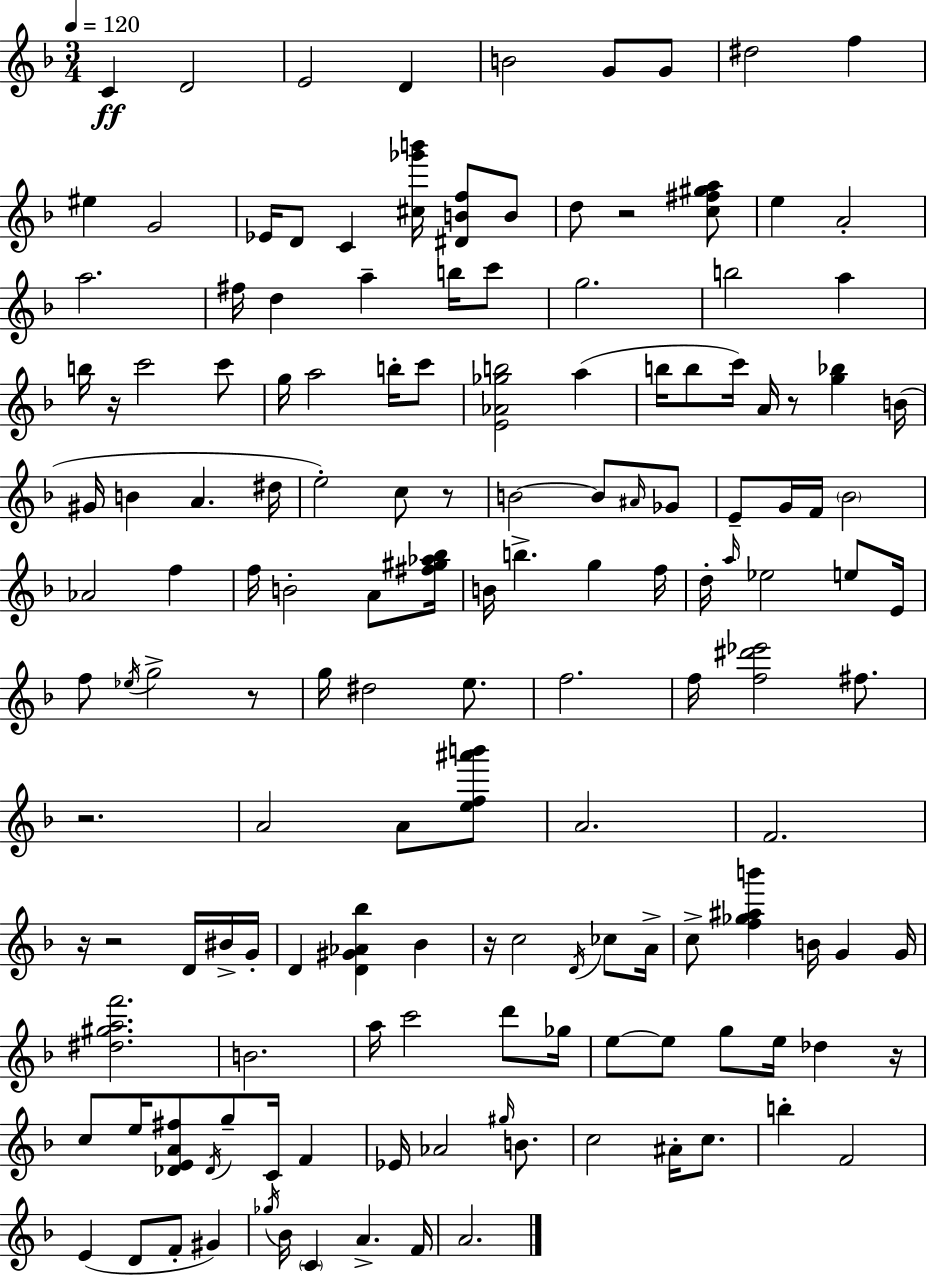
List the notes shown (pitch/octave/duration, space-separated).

C4/q D4/h E4/h D4/q B4/h G4/e G4/e D#5/h F5/q E#5/q G4/h Eb4/s D4/e C4/q [C#5,Gb6,B6]/s [D#4,B4,F5]/e B4/e D5/e R/h [C5,F#5,G#5,A5]/e E5/q A4/h A5/h. F#5/s D5/q A5/q B5/s C6/e G5/h. B5/h A5/q B5/s R/s C6/h C6/e G5/s A5/h B5/s C6/e [E4,Ab4,Gb5,B5]/h A5/q B5/s B5/e C6/s A4/s R/e [G5,Bb5]/q B4/s G#4/s B4/q A4/q. D#5/s E5/h C5/e R/e B4/h B4/e {A#4/s} Gb4/e E4/e G4/s F4/s Bb4/h Ab4/h F5/q F5/s B4/h A4/e [F#5,G#5,Ab5,Bb5]/s B4/s B5/q. G5/q F5/s D5/s {A5/s} Eb5/h E5/e E4/s F5/e {Eb5/s} G5/h R/e G5/s D#5/h E5/e. F5/h. F5/s [F5,D#6,Eb6]/h F#5/e. R/h. A4/h A4/e [E5,F5,A#6,B6]/e A4/h. F4/h. R/s R/h D4/s B#4/s G4/s D4/q [D4,G#4,Ab4,Bb5]/q Bb4/q R/s C5/h {D4/s} Cb5/e A4/s C5/e [F5,Gb5,A#5,B6]/q B4/s G4/q G4/s [D#5,G#5,A5,F6]/h. B4/h. A5/s C6/h D6/e Gb5/s E5/e E5/e G5/e E5/s Db5/q R/s C5/e E5/s [Db4,E4,A4,F#5]/e {Db4/s} G5/e C4/s F4/q Eb4/s Ab4/h {G#5/s} B4/e. C5/h A#4/s C5/e. B5/q F4/h E4/q D4/e F4/e G#4/q {Gb5/s} Bb4/s C4/q A4/q. F4/s A4/h.